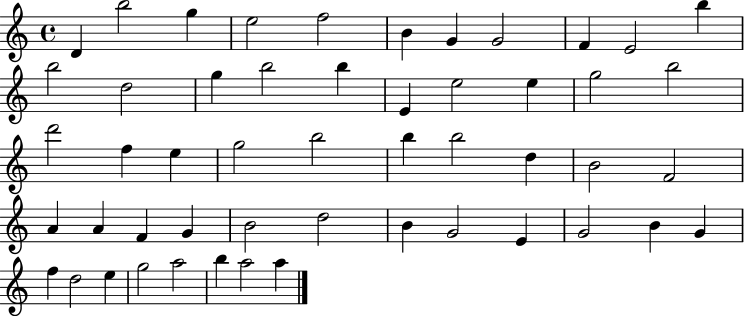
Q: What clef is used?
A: treble